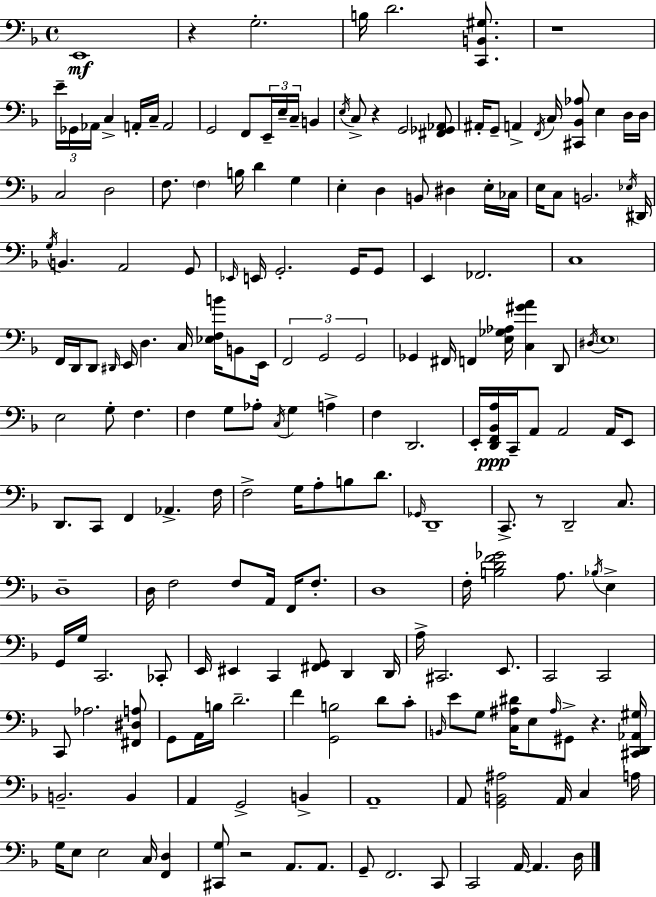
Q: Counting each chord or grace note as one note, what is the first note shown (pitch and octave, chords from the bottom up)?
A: E2